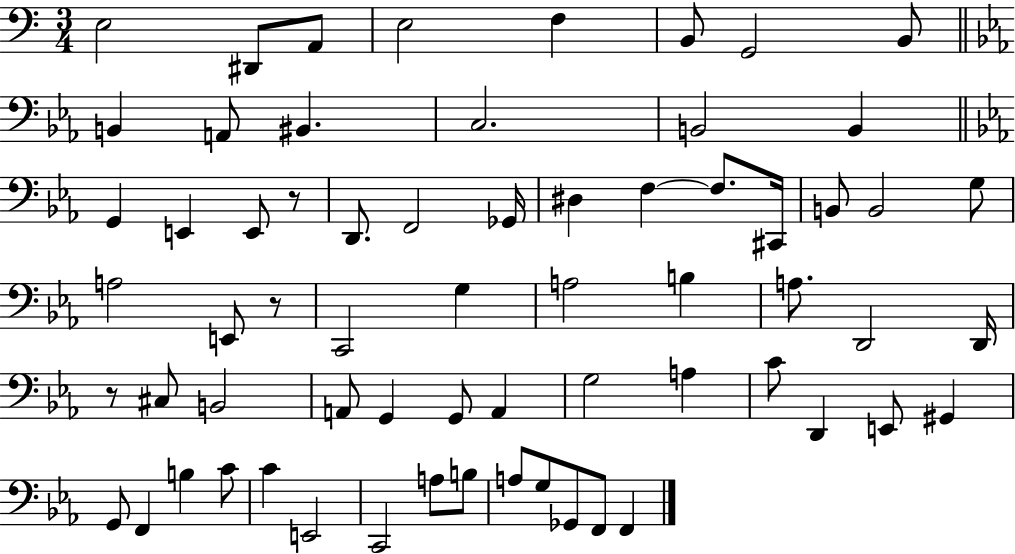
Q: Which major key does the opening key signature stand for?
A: C major